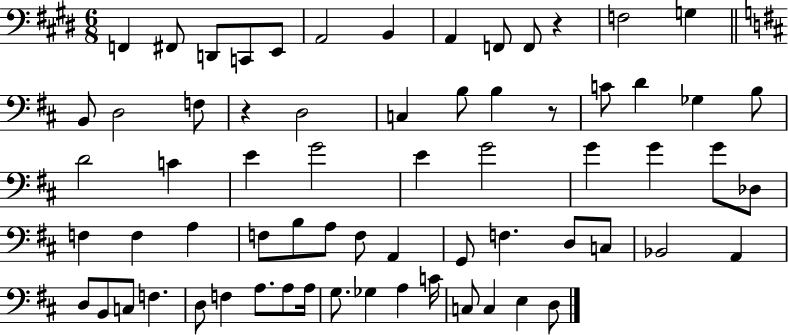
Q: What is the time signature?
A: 6/8